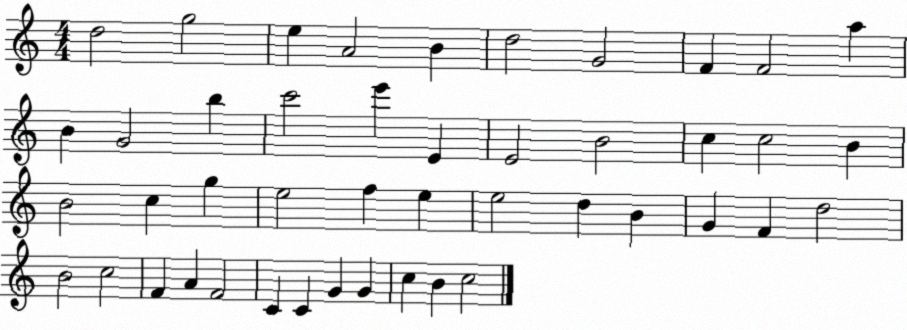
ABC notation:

X:1
T:
M:4/4
L:1/8
K:C
d4 g4 | e2 A4 B2 | d4 G4 | F2 F4 a2 |
B2 G4 b2 | c'4 e'2 E2 | E4 B4 | c2 c4 B2 |
B4 c2 g2 | e4 f2 e2 | e4 d2 B2 | G2 F2 d4 |
B4 c4 | F2 A2 F4 | C2 C2 G2 G2 | c2 B2 c4 |]